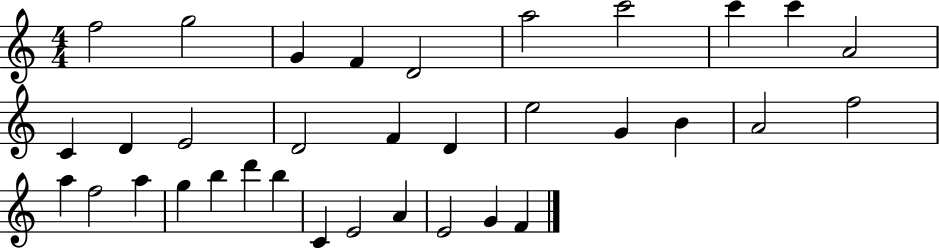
F5/h G5/h G4/q F4/q D4/h A5/h C6/h C6/q C6/q A4/h C4/q D4/q E4/h D4/h F4/q D4/q E5/h G4/q B4/q A4/h F5/h A5/q F5/h A5/q G5/q B5/q D6/q B5/q C4/q E4/h A4/q E4/h G4/q F4/q